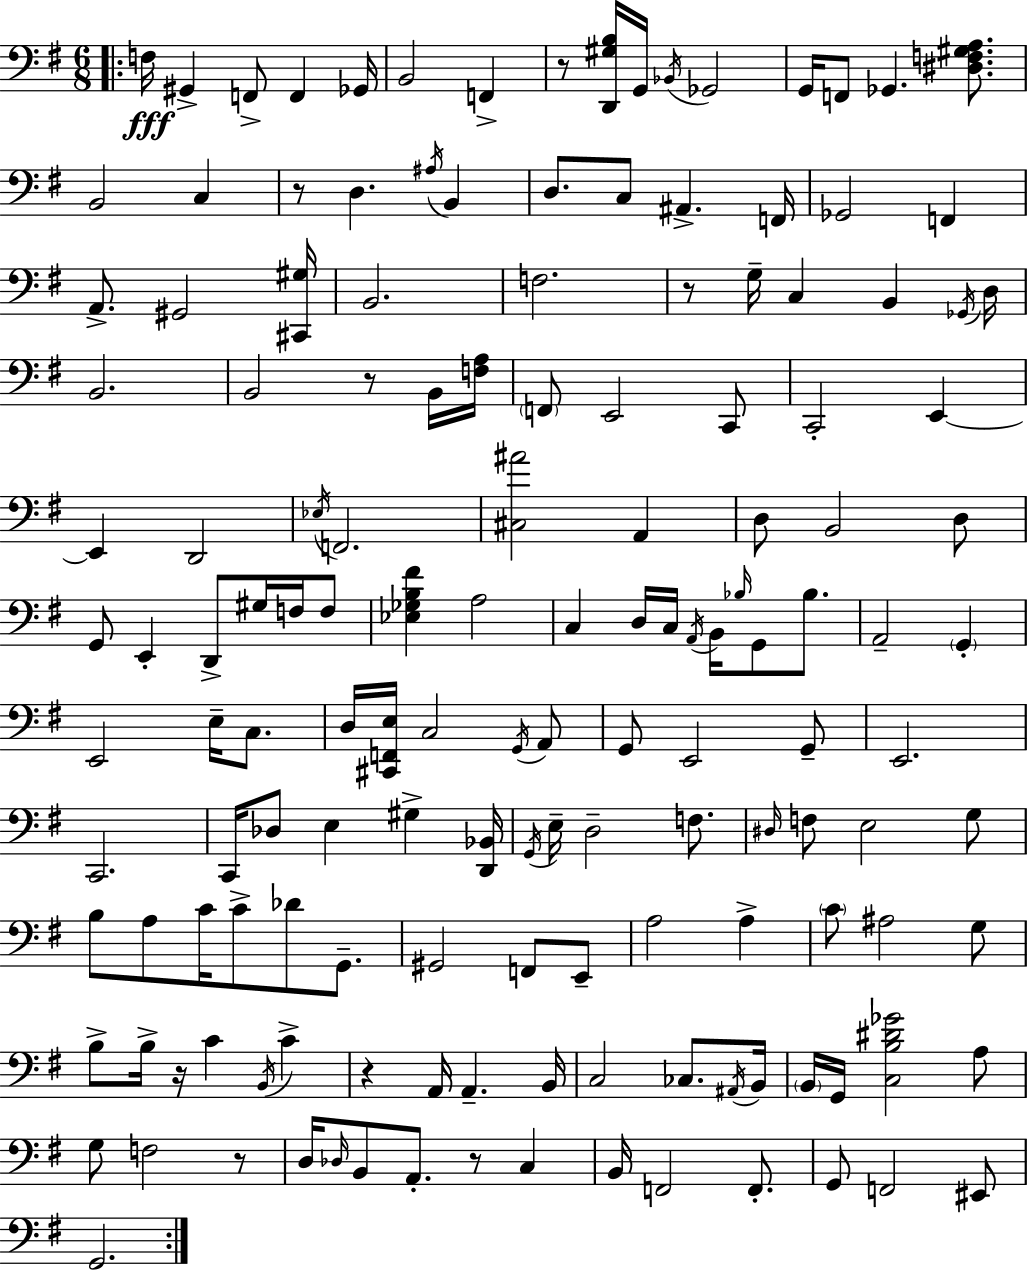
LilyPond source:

{
  \clef bass
  \numericTimeSignature
  \time 6/8
  \key e \minor
  \repeat volta 2 { \bar ".|:" f16\fff gis,4-> f,8-> f,4 ges,16 | b,2 f,4-> | r8 <d, gis b>16 g,16 \acciaccatura { bes,16 } ges,2 | g,16 f,8 ges,4. <dis f gis a>8. | \break b,2 c4 | r8 d4. \acciaccatura { ais16 } b,4 | d8. c8 ais,4.-> f,16 | ges,2 f,4 | \break a,8.-> gis,2 <cis, gis>16 | b,2. | f2. | r8 g16-- c4 b,4 \acciaccatura { ges,16 } d16 | \break b,2. | b,2 r8 b,16 <f a>16 | \parenthesize f,8 e,2 c,8 | c,2-. e,4~ | \break e,4 d,2 | \acciaccatura { ees16 } f,2. | <cis ais'>2 a,4 | d8 b,2 d8 | \break g,8 e,4-. d,8-> gis16 f16 f8 | <ees ges b fis'>4 a2 | c4 d16 c16 \acciaccatura { a,16 } b,16 \grace { bes16 } g,8 bes8. | a,2-- \parenthesize g,4-. | \break e,2 e16-- c8. | d16 <cis, f, e>16 c2 \acciaccatura { g,16 } a,8 | g,8 e,2 g,8-- | e,2. | \break c,2. | c,16 des8 e4 gis4-> <d, bes,>16 | \acciaccatura { g,16 } e16-- d2-- f8. | \grace { dis16 } f8 e2 g8 | \break b8 a8 c'16 c'8-> des'8 g,8.-- | gis,2 f,8 e,8-- | a2 a4-> | \parenthesize c'8 ais2 g8 | \break b8-> b16-> r16 c'4 \acciaccatura { b,16 } c'4-> | r4 a,16 a,4.-- b,16 | c2 ces8. \acciaccatura { ais,16 } b,16 | \parenthesize b,16 g,16 <c b dis' ges'>2 a8 | \break g8 f2 r8 | d16 \grace { des16 } b,8 a,8.-. r8 c4 | b,16 f,2 f,8.-. | g,8 f,2 eis,8 | \break g,2. | }
}